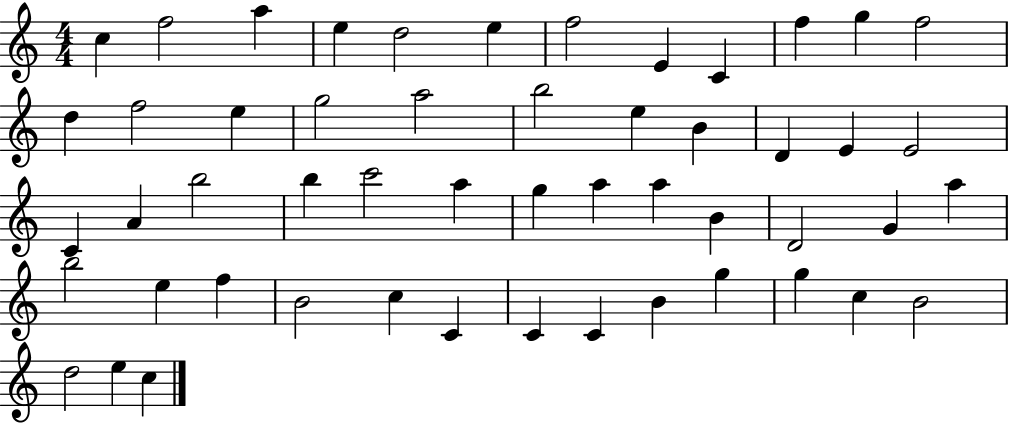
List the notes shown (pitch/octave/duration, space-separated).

C5/q F5/h A5/q E5/q D5/h E5/q F5/h E4/q C4/q F5/q G5/q F5/h D5/q F5/h E5/q G5/h A5/h B5/h E5/q B4/q D4/q E4/q E4/h C4/q A4/q B5/h B5/q C6/h A5/q G5/q A5/q A5/q B4/q D4/h G4/q A5/q B5/h E5/q F5/q B4/h C5/q C4/q C4/q C4/q B4/q G5/q G5/q C5/q B4/h D5/h E5/q C5/q